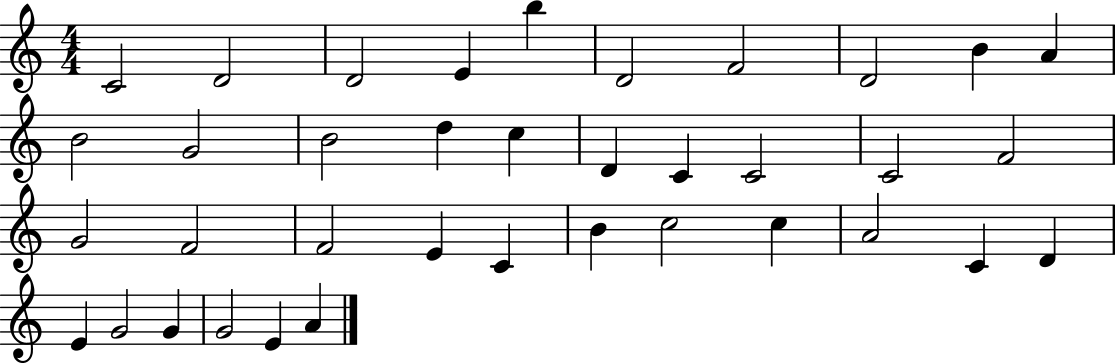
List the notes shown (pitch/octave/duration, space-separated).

C4/h D4/h D4/h E4/q B5/q D4/h F4/h D4/h B4/q A4/q B4/h G4/h B4/h D5/q C5/q D4/q C4/q C4/h C4/h F4/h G4/h F4/h F4/h E4/q C4/q B4/q C5/h C5/q A4/h C4/q D4/q E4/q G4/h G4/q G4/h E4/q A4/q